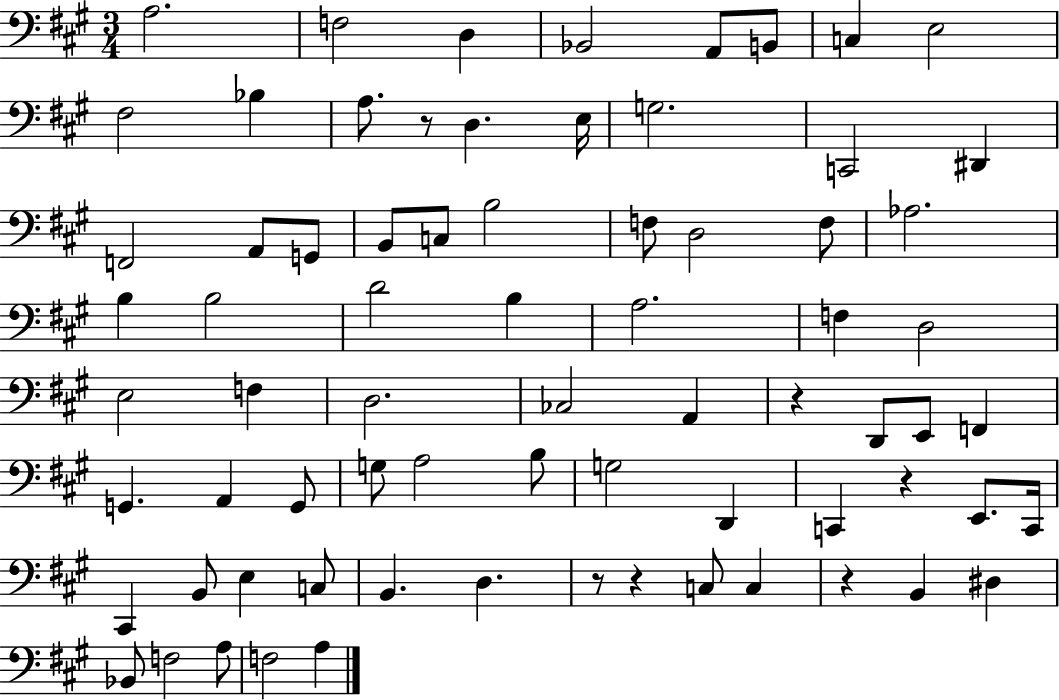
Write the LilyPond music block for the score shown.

{
  \clef bass
  \numericTimeSignature
  \time 3/4
  \key a \major
  a2. | f2 d4 | bes,2 a,8 b,8 | c4 e2 | \break fis2 bes4 | a8. r8 d4. e16 | g2. | c,2 dis,4 | \break f,2 a,8 g,8 | b,8 c8 b2 | f8 d2 f8 | aes2. | \break b4 b2 | d'2 b4 | a2. | f4 d2 | \break e2 f4 | d2. | ces2 a,4 | r4 d,8 e,8 f,4 | \break g,4. a,4 g,8 | g8 a2 b8 | g2 d,4 | c,4 r4 e,8. c,16 | \break cis,4 b,8 e4 c8 | b,4. d4. | r8 r4 c8 c4 | r4 b,4 dis4 | \break bes,8 f2 a8 | f2 a4 | \bar "|."
}